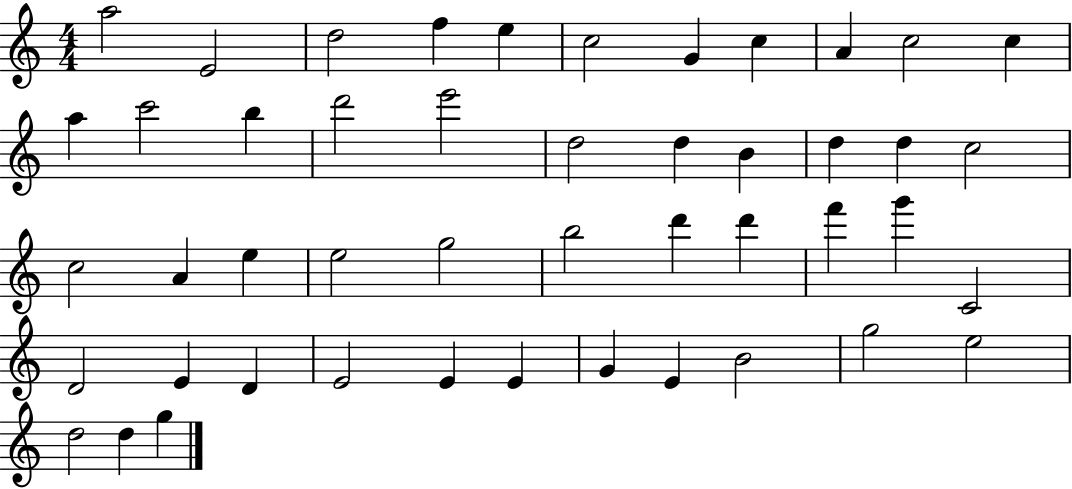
A5/h E4/h D5/h F5/q E5/q C5/h G4/q C5/q A4/q C5/h C5/q A5/q C6/h B5/q D6/h E6/h D5/h D5/q B4/q D5/q D5/q C5/h C5/h A4/q E5/q E5/h G5/h B5/h D6/q D6/q F6/q G6/q C4/h D4/h E4/q D4/q E4/h E4/q E4/q G4/q E4/q B4/h G5/h E5/h D5/h D5/q G5/q